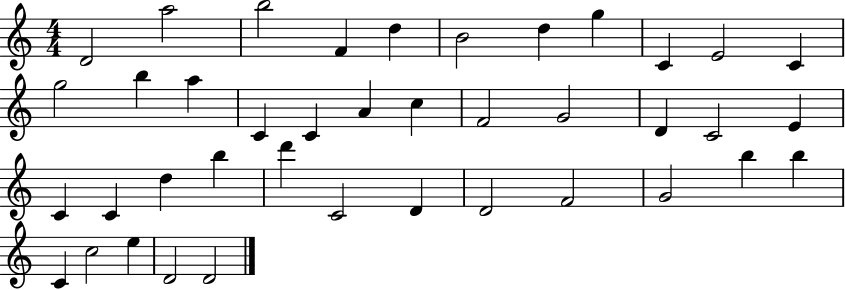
D4/h A5/h B5/h F4/q D5/q B4/h D5/q G5/q C4/q E4/h C4/q G5/h B5/q A5/q C4/q C4/q A4/q C5/q F4/h G4/h D4/q C4/h E4/q C4/q C4/q D5/q B5/q D6/q C4/h D4/q D4/h F4/h G4/h B5/q B5/q C4/q C5/h E5/q D4/h D4/h